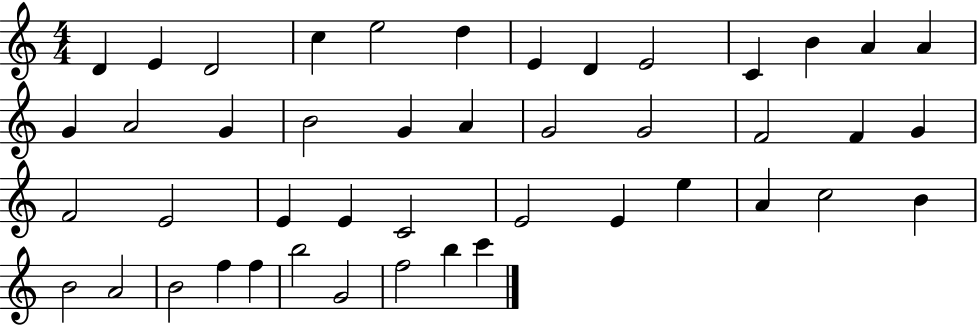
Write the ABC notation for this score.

X:1
T:
M:4/4
L:1/8
K:C
D2 E2 D4 | c2 e4 d2 | E2 D2 E4 | C2 B2 A2 A2 |
G2 A4 G2 | B4 G2 A2 | G4 G4 | F4 F2 G2 |
F4 E4 | E2 E2 C4 | E4 E2 e2 | A2 c4 B2 |
B4 A4 | B4 f2 f2 | b4 G4 | f4 b2 c'2 |]